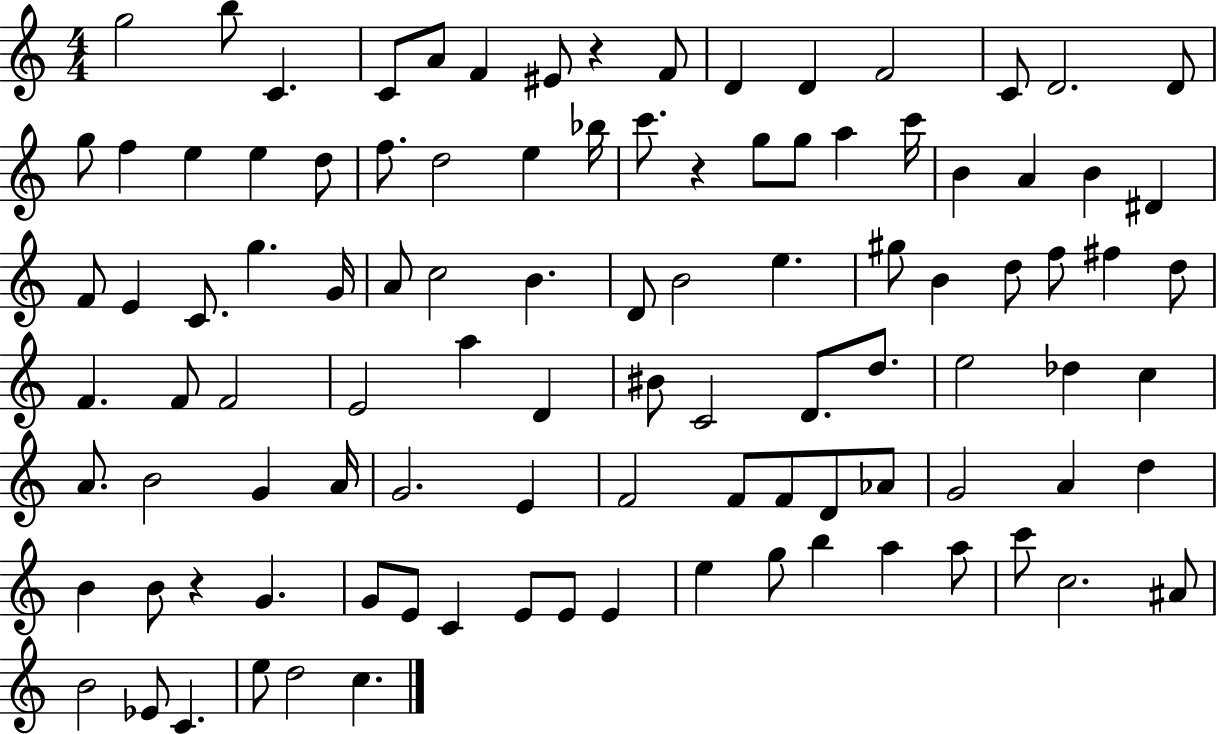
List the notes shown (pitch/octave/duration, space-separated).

G5/h B5/e C4/q. C4/e A4/e F4/q E#4/e R/q F4/e D4/q D4/q F4/h C4/e D4/h. D4/e G5/e F5/q E5/q E5/q D5/e F5/e. D5/h E5/q Bb5/s C6/e. R/q G5/e G5/e A5/q C6/s B4/q A4/q B4/q D#4/q F4/e E4/q C4/e. G5/q. G4/s A4/e C5/h B4/q. D4/e B4/h E5/q. G#5/e B4/q D5/e F5/e F#5/q D5/e F4/q. F4/e F4/h E4/h A5/q D4/q B#4/e C4/h D4/e. D5/e. E5/h Db5/q C5/q A4/e. B4/h G4/q A4/s G4/h. E4/q F4/h F4/e F4/e D4/e Ab4/e G4/h A4/q D5/q B4/q B4/e R/q G4/q. G4/e E4/e C4/q E4/e E4/e E4/q E5/q G5/e B5/q A5/q A5/e C6/e C5/h. A#4/e B4/h Eb4/e C4/q. E5/e D5/h C5/q.